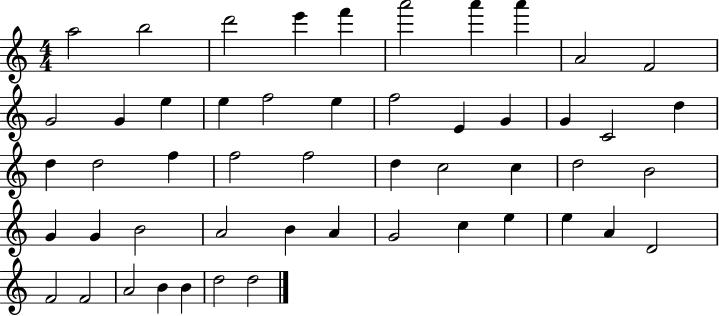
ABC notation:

X:1
T:
M:4/4
L:1/8
K:C
a4 b4 | d'4 e'2 f'2 | a'4 a'2 a'2 | A4 F4 |
G4 G2 e2 | e2 f4 e2 | f4 E2 G2 | G2 C4 d2 |
d2 d4 f2 | f4 f4 | d2 c4 c2 | d4 B4 |
G2 G2 B4 | A4 B2 A2 | G4 c2 e2 | e2 A2 D4 |
F4 F4 | A4 B2 B2 | d4 d4 |]